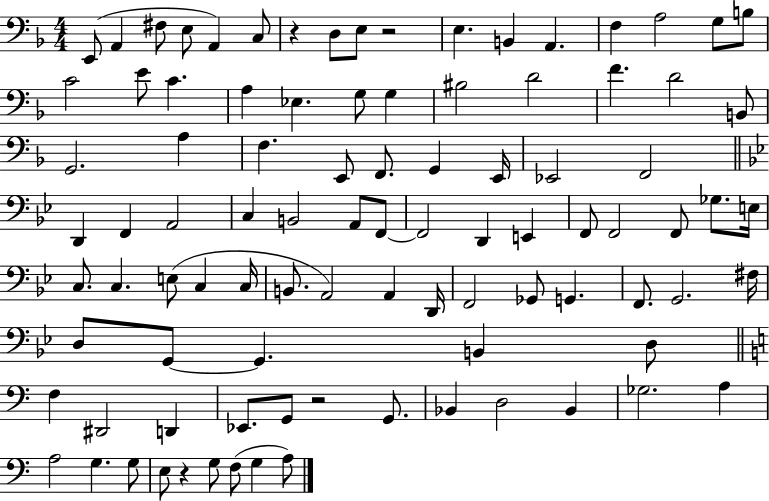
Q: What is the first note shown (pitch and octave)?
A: E2